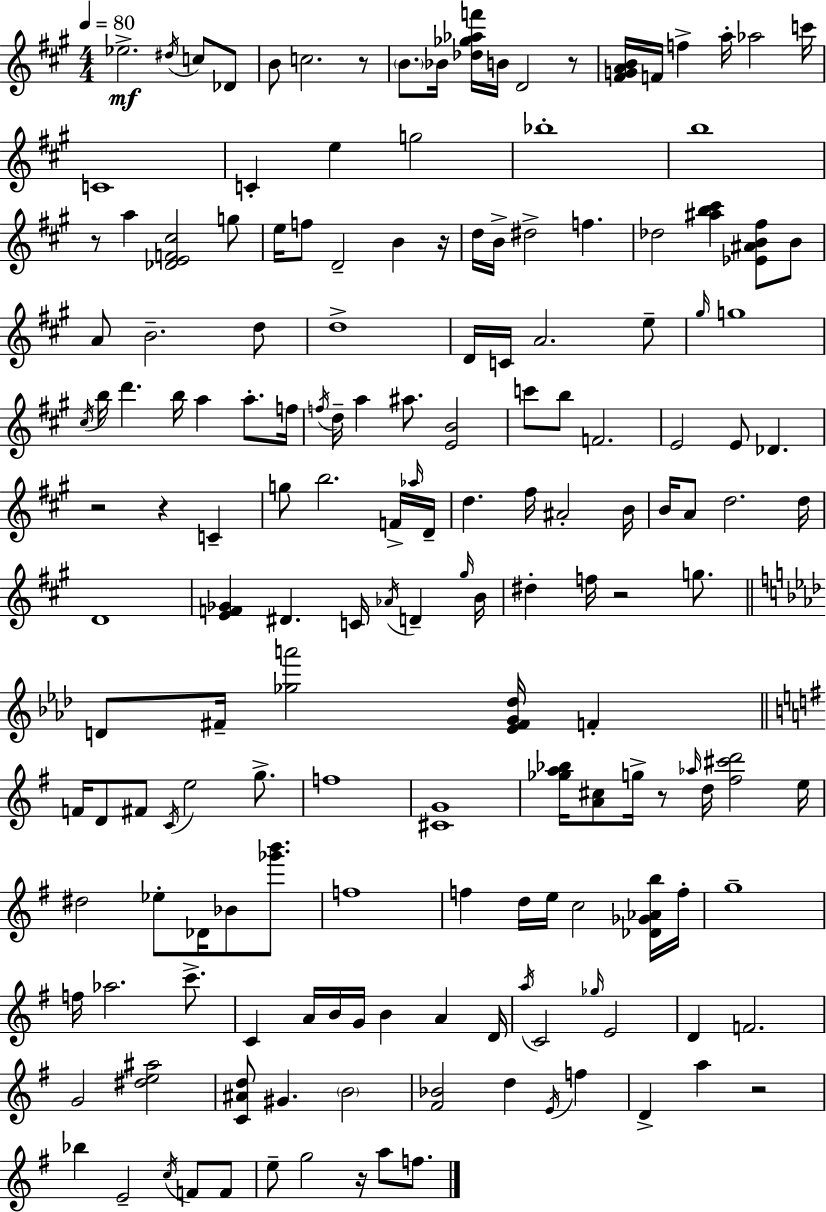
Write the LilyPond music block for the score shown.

{
  \clef treble
  \numericTimeSignature
  \time 4/4
  \key a \major
  \tempo 4 = 80
  ees''2.->\mf \acciaccatura { dis''16 } c''8 des'8 | b'8 c''2. r8 | \parenthesize b'8. bes'16 <des'' ges'' aes'' f'''>16 b'16 d'2 r8 | <fis' g' a' b'>16 f'16 f''4-> a''16-. aes''2 c'''16 | \break c'1 | c'4-. e''4 g''2 | bes''1-. | b''1 | \break r8 a''4 <des' e' f' cis''>2 g''8 | e''16 f''8 d'2-- b'4 r16 | d''16 b'16-> dis''2-> f''4. | des''2 <ais'' b'' cis'''>4 <ees' ais' b' fis''>8 b'8 | \break a'8 b'2.-- d''8 | d''1-> | d'16 c'16 a'2. e''8-- | \grace { gis''16 } g''1 | \break \acciaccatura { cis''16 } b''16 d'''4. b''16 a''4 a''8.-. f''16 | \acciaccatura { f''16 } d''16-- a''4 ais''8. <e' b'>2 | c'''8 b''8 f'2. | e'2 e'8 des'4. | \break r2 r4 c'4-- | g''8 b''2. f'16-> \grace { aes''16 } d'16-- | d''4. fis''16 ais'2-. b'16 | b'16 a'8 d''2. d''16 | \break d'1 | <e' f' ges'>4 dis'4. c'16 \acciaccatura { aes'16 } d'4-- \grace { gis''16 } b'16 | dis''4-. f''16 r2 g''8. | \bar "||" \break \key aes \major d'8 fis'16-- <ges'' a'''>2 <ees' fis' g' des''>16 f'4-. | \bar "||" \break \key g \major f'16 d'8 fis'8 \acciaccatura { c'16 } e''2 g''8.-> | f''1 | <cis' g'>1 | <ges'' a'' bes''>16 <a' cis''>8 g''16-> r8 \grace { aes''16 } d''16 <fis'' cis''' d'''>2 e''16 | \break dis''2 ees''8-. des'16 bes'8 <ges''' b'''>8. | f''1 | f''4 d''16 e''16 c''2 <des' ges' aes' b''>16 f''16-. | g''1-- | \break f''16 aes''2. c'''8.-> | c'4 a'16 b'16 g'16 b'4 a'4 d'16 | \acciaccatura { a''16 } c'2 \grace { ges''16 } e'2 | d'4 f'2. | \break g'2 <dis'' e'' ais''>2 | <c' ais' d''>8 gis'4. \parenthesize b'2 | <fis' bes'>2 d''4 \acciaccatura { e'16 } f''4 | d'4-> a''4 r2 | \break bes''4 e'2-- \acciaccatura { c''16 } f'8 f'8 | e''8-- g''2 r16 a''8 f''8. | \bar "|."
}